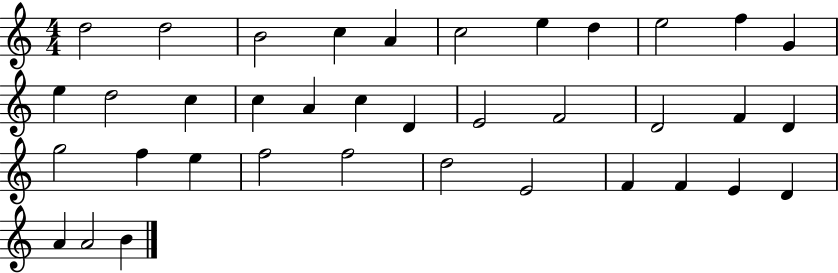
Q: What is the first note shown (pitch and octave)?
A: D5